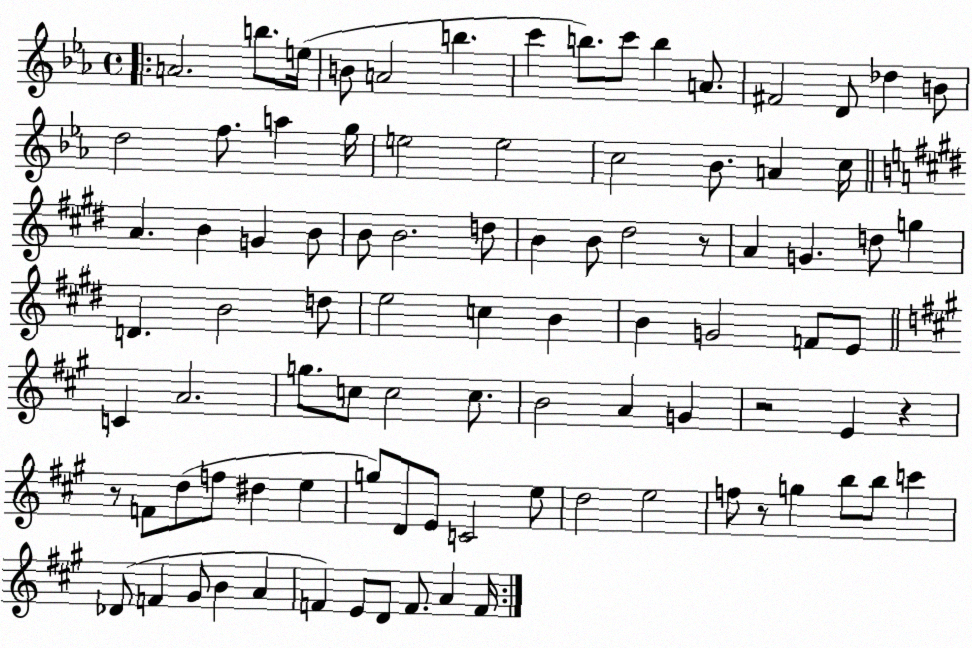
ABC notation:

X:1
T:
M:C
L:1/8
K:Eb
|: =A6 =b3/2 (=e/2 | =B =A4 =b3 | c'2 =b3/2) c' =b2 =A3/2 | ^F4 D _d2 =B |
d4 f3/2 =a2 g/2 | =e4 =e4 | c4 B3/2 =A2 c/2 ||
K:E
A3 B2 =G2 B | B B6 =d | B2 B d4 z | A2 =G3 =d =g2 |
=D3 B4 =d | e4 =c2 B2 | B2 =G4 =F E ||
K:A
=C2 A6 | =g3/2 =c =c4 =c3/2 | B4 A2 =G2 | z4 E2 z2 |
z =F (d =f ^d2 e2 | =g) D E =C4 e | d4 e4 | =f z =g2 b b =c'2 |
(_D =F2 G B2 A2 | =F2) E D =F3/2 A2 =F/2 :|